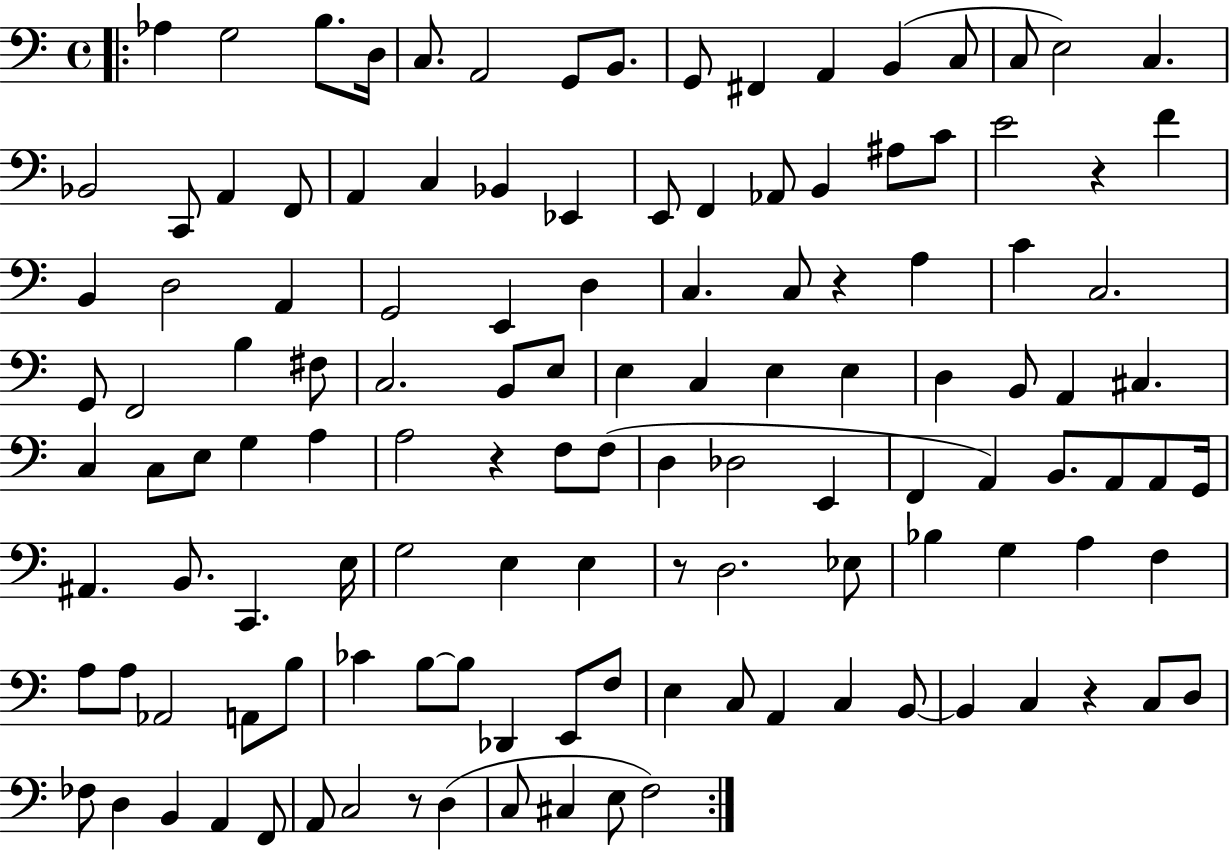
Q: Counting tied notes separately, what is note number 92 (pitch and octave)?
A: A2